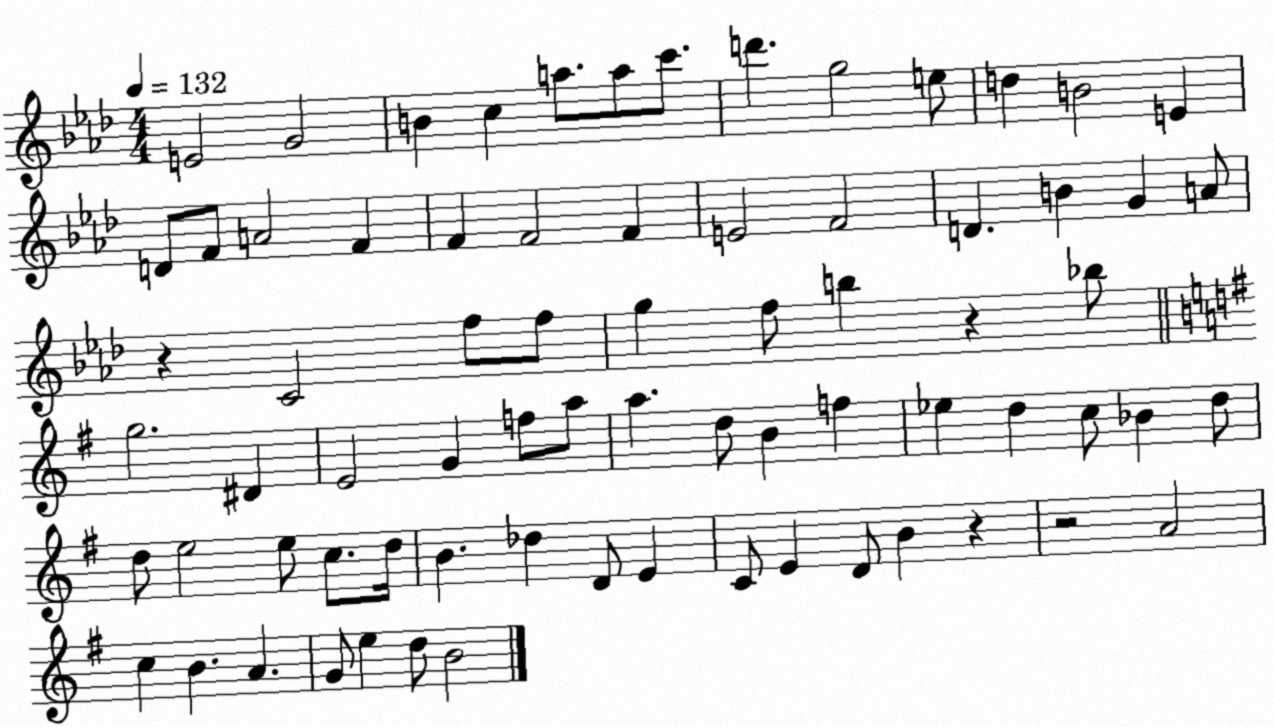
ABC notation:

X:1
T:
M:4/4
L:1/8
Q:1/4=132
K:Ab
=E4 G4 | =B2 c2 =a3/2 =a c'3/2 | =d'3 g4 =e | =d2 =B4 =E2 |
=D F =A4 F2 | F2 F4 F2 | =E4 F4 | =D3 =B2 G2 =A |
z2 C4 f f | g2 f =b2 z2 _b ||
K:G
g6 ^D2 | E4 G2 =f a | a3 d B2 =f2 | _e2 d2 c _B2 d |
d e4 e c3/2 d/2 | B3 _d2 =D E2 | C E2 D B2 z2 | z4 A4 |
c2 B3 A3 | G e2 d B4 |]